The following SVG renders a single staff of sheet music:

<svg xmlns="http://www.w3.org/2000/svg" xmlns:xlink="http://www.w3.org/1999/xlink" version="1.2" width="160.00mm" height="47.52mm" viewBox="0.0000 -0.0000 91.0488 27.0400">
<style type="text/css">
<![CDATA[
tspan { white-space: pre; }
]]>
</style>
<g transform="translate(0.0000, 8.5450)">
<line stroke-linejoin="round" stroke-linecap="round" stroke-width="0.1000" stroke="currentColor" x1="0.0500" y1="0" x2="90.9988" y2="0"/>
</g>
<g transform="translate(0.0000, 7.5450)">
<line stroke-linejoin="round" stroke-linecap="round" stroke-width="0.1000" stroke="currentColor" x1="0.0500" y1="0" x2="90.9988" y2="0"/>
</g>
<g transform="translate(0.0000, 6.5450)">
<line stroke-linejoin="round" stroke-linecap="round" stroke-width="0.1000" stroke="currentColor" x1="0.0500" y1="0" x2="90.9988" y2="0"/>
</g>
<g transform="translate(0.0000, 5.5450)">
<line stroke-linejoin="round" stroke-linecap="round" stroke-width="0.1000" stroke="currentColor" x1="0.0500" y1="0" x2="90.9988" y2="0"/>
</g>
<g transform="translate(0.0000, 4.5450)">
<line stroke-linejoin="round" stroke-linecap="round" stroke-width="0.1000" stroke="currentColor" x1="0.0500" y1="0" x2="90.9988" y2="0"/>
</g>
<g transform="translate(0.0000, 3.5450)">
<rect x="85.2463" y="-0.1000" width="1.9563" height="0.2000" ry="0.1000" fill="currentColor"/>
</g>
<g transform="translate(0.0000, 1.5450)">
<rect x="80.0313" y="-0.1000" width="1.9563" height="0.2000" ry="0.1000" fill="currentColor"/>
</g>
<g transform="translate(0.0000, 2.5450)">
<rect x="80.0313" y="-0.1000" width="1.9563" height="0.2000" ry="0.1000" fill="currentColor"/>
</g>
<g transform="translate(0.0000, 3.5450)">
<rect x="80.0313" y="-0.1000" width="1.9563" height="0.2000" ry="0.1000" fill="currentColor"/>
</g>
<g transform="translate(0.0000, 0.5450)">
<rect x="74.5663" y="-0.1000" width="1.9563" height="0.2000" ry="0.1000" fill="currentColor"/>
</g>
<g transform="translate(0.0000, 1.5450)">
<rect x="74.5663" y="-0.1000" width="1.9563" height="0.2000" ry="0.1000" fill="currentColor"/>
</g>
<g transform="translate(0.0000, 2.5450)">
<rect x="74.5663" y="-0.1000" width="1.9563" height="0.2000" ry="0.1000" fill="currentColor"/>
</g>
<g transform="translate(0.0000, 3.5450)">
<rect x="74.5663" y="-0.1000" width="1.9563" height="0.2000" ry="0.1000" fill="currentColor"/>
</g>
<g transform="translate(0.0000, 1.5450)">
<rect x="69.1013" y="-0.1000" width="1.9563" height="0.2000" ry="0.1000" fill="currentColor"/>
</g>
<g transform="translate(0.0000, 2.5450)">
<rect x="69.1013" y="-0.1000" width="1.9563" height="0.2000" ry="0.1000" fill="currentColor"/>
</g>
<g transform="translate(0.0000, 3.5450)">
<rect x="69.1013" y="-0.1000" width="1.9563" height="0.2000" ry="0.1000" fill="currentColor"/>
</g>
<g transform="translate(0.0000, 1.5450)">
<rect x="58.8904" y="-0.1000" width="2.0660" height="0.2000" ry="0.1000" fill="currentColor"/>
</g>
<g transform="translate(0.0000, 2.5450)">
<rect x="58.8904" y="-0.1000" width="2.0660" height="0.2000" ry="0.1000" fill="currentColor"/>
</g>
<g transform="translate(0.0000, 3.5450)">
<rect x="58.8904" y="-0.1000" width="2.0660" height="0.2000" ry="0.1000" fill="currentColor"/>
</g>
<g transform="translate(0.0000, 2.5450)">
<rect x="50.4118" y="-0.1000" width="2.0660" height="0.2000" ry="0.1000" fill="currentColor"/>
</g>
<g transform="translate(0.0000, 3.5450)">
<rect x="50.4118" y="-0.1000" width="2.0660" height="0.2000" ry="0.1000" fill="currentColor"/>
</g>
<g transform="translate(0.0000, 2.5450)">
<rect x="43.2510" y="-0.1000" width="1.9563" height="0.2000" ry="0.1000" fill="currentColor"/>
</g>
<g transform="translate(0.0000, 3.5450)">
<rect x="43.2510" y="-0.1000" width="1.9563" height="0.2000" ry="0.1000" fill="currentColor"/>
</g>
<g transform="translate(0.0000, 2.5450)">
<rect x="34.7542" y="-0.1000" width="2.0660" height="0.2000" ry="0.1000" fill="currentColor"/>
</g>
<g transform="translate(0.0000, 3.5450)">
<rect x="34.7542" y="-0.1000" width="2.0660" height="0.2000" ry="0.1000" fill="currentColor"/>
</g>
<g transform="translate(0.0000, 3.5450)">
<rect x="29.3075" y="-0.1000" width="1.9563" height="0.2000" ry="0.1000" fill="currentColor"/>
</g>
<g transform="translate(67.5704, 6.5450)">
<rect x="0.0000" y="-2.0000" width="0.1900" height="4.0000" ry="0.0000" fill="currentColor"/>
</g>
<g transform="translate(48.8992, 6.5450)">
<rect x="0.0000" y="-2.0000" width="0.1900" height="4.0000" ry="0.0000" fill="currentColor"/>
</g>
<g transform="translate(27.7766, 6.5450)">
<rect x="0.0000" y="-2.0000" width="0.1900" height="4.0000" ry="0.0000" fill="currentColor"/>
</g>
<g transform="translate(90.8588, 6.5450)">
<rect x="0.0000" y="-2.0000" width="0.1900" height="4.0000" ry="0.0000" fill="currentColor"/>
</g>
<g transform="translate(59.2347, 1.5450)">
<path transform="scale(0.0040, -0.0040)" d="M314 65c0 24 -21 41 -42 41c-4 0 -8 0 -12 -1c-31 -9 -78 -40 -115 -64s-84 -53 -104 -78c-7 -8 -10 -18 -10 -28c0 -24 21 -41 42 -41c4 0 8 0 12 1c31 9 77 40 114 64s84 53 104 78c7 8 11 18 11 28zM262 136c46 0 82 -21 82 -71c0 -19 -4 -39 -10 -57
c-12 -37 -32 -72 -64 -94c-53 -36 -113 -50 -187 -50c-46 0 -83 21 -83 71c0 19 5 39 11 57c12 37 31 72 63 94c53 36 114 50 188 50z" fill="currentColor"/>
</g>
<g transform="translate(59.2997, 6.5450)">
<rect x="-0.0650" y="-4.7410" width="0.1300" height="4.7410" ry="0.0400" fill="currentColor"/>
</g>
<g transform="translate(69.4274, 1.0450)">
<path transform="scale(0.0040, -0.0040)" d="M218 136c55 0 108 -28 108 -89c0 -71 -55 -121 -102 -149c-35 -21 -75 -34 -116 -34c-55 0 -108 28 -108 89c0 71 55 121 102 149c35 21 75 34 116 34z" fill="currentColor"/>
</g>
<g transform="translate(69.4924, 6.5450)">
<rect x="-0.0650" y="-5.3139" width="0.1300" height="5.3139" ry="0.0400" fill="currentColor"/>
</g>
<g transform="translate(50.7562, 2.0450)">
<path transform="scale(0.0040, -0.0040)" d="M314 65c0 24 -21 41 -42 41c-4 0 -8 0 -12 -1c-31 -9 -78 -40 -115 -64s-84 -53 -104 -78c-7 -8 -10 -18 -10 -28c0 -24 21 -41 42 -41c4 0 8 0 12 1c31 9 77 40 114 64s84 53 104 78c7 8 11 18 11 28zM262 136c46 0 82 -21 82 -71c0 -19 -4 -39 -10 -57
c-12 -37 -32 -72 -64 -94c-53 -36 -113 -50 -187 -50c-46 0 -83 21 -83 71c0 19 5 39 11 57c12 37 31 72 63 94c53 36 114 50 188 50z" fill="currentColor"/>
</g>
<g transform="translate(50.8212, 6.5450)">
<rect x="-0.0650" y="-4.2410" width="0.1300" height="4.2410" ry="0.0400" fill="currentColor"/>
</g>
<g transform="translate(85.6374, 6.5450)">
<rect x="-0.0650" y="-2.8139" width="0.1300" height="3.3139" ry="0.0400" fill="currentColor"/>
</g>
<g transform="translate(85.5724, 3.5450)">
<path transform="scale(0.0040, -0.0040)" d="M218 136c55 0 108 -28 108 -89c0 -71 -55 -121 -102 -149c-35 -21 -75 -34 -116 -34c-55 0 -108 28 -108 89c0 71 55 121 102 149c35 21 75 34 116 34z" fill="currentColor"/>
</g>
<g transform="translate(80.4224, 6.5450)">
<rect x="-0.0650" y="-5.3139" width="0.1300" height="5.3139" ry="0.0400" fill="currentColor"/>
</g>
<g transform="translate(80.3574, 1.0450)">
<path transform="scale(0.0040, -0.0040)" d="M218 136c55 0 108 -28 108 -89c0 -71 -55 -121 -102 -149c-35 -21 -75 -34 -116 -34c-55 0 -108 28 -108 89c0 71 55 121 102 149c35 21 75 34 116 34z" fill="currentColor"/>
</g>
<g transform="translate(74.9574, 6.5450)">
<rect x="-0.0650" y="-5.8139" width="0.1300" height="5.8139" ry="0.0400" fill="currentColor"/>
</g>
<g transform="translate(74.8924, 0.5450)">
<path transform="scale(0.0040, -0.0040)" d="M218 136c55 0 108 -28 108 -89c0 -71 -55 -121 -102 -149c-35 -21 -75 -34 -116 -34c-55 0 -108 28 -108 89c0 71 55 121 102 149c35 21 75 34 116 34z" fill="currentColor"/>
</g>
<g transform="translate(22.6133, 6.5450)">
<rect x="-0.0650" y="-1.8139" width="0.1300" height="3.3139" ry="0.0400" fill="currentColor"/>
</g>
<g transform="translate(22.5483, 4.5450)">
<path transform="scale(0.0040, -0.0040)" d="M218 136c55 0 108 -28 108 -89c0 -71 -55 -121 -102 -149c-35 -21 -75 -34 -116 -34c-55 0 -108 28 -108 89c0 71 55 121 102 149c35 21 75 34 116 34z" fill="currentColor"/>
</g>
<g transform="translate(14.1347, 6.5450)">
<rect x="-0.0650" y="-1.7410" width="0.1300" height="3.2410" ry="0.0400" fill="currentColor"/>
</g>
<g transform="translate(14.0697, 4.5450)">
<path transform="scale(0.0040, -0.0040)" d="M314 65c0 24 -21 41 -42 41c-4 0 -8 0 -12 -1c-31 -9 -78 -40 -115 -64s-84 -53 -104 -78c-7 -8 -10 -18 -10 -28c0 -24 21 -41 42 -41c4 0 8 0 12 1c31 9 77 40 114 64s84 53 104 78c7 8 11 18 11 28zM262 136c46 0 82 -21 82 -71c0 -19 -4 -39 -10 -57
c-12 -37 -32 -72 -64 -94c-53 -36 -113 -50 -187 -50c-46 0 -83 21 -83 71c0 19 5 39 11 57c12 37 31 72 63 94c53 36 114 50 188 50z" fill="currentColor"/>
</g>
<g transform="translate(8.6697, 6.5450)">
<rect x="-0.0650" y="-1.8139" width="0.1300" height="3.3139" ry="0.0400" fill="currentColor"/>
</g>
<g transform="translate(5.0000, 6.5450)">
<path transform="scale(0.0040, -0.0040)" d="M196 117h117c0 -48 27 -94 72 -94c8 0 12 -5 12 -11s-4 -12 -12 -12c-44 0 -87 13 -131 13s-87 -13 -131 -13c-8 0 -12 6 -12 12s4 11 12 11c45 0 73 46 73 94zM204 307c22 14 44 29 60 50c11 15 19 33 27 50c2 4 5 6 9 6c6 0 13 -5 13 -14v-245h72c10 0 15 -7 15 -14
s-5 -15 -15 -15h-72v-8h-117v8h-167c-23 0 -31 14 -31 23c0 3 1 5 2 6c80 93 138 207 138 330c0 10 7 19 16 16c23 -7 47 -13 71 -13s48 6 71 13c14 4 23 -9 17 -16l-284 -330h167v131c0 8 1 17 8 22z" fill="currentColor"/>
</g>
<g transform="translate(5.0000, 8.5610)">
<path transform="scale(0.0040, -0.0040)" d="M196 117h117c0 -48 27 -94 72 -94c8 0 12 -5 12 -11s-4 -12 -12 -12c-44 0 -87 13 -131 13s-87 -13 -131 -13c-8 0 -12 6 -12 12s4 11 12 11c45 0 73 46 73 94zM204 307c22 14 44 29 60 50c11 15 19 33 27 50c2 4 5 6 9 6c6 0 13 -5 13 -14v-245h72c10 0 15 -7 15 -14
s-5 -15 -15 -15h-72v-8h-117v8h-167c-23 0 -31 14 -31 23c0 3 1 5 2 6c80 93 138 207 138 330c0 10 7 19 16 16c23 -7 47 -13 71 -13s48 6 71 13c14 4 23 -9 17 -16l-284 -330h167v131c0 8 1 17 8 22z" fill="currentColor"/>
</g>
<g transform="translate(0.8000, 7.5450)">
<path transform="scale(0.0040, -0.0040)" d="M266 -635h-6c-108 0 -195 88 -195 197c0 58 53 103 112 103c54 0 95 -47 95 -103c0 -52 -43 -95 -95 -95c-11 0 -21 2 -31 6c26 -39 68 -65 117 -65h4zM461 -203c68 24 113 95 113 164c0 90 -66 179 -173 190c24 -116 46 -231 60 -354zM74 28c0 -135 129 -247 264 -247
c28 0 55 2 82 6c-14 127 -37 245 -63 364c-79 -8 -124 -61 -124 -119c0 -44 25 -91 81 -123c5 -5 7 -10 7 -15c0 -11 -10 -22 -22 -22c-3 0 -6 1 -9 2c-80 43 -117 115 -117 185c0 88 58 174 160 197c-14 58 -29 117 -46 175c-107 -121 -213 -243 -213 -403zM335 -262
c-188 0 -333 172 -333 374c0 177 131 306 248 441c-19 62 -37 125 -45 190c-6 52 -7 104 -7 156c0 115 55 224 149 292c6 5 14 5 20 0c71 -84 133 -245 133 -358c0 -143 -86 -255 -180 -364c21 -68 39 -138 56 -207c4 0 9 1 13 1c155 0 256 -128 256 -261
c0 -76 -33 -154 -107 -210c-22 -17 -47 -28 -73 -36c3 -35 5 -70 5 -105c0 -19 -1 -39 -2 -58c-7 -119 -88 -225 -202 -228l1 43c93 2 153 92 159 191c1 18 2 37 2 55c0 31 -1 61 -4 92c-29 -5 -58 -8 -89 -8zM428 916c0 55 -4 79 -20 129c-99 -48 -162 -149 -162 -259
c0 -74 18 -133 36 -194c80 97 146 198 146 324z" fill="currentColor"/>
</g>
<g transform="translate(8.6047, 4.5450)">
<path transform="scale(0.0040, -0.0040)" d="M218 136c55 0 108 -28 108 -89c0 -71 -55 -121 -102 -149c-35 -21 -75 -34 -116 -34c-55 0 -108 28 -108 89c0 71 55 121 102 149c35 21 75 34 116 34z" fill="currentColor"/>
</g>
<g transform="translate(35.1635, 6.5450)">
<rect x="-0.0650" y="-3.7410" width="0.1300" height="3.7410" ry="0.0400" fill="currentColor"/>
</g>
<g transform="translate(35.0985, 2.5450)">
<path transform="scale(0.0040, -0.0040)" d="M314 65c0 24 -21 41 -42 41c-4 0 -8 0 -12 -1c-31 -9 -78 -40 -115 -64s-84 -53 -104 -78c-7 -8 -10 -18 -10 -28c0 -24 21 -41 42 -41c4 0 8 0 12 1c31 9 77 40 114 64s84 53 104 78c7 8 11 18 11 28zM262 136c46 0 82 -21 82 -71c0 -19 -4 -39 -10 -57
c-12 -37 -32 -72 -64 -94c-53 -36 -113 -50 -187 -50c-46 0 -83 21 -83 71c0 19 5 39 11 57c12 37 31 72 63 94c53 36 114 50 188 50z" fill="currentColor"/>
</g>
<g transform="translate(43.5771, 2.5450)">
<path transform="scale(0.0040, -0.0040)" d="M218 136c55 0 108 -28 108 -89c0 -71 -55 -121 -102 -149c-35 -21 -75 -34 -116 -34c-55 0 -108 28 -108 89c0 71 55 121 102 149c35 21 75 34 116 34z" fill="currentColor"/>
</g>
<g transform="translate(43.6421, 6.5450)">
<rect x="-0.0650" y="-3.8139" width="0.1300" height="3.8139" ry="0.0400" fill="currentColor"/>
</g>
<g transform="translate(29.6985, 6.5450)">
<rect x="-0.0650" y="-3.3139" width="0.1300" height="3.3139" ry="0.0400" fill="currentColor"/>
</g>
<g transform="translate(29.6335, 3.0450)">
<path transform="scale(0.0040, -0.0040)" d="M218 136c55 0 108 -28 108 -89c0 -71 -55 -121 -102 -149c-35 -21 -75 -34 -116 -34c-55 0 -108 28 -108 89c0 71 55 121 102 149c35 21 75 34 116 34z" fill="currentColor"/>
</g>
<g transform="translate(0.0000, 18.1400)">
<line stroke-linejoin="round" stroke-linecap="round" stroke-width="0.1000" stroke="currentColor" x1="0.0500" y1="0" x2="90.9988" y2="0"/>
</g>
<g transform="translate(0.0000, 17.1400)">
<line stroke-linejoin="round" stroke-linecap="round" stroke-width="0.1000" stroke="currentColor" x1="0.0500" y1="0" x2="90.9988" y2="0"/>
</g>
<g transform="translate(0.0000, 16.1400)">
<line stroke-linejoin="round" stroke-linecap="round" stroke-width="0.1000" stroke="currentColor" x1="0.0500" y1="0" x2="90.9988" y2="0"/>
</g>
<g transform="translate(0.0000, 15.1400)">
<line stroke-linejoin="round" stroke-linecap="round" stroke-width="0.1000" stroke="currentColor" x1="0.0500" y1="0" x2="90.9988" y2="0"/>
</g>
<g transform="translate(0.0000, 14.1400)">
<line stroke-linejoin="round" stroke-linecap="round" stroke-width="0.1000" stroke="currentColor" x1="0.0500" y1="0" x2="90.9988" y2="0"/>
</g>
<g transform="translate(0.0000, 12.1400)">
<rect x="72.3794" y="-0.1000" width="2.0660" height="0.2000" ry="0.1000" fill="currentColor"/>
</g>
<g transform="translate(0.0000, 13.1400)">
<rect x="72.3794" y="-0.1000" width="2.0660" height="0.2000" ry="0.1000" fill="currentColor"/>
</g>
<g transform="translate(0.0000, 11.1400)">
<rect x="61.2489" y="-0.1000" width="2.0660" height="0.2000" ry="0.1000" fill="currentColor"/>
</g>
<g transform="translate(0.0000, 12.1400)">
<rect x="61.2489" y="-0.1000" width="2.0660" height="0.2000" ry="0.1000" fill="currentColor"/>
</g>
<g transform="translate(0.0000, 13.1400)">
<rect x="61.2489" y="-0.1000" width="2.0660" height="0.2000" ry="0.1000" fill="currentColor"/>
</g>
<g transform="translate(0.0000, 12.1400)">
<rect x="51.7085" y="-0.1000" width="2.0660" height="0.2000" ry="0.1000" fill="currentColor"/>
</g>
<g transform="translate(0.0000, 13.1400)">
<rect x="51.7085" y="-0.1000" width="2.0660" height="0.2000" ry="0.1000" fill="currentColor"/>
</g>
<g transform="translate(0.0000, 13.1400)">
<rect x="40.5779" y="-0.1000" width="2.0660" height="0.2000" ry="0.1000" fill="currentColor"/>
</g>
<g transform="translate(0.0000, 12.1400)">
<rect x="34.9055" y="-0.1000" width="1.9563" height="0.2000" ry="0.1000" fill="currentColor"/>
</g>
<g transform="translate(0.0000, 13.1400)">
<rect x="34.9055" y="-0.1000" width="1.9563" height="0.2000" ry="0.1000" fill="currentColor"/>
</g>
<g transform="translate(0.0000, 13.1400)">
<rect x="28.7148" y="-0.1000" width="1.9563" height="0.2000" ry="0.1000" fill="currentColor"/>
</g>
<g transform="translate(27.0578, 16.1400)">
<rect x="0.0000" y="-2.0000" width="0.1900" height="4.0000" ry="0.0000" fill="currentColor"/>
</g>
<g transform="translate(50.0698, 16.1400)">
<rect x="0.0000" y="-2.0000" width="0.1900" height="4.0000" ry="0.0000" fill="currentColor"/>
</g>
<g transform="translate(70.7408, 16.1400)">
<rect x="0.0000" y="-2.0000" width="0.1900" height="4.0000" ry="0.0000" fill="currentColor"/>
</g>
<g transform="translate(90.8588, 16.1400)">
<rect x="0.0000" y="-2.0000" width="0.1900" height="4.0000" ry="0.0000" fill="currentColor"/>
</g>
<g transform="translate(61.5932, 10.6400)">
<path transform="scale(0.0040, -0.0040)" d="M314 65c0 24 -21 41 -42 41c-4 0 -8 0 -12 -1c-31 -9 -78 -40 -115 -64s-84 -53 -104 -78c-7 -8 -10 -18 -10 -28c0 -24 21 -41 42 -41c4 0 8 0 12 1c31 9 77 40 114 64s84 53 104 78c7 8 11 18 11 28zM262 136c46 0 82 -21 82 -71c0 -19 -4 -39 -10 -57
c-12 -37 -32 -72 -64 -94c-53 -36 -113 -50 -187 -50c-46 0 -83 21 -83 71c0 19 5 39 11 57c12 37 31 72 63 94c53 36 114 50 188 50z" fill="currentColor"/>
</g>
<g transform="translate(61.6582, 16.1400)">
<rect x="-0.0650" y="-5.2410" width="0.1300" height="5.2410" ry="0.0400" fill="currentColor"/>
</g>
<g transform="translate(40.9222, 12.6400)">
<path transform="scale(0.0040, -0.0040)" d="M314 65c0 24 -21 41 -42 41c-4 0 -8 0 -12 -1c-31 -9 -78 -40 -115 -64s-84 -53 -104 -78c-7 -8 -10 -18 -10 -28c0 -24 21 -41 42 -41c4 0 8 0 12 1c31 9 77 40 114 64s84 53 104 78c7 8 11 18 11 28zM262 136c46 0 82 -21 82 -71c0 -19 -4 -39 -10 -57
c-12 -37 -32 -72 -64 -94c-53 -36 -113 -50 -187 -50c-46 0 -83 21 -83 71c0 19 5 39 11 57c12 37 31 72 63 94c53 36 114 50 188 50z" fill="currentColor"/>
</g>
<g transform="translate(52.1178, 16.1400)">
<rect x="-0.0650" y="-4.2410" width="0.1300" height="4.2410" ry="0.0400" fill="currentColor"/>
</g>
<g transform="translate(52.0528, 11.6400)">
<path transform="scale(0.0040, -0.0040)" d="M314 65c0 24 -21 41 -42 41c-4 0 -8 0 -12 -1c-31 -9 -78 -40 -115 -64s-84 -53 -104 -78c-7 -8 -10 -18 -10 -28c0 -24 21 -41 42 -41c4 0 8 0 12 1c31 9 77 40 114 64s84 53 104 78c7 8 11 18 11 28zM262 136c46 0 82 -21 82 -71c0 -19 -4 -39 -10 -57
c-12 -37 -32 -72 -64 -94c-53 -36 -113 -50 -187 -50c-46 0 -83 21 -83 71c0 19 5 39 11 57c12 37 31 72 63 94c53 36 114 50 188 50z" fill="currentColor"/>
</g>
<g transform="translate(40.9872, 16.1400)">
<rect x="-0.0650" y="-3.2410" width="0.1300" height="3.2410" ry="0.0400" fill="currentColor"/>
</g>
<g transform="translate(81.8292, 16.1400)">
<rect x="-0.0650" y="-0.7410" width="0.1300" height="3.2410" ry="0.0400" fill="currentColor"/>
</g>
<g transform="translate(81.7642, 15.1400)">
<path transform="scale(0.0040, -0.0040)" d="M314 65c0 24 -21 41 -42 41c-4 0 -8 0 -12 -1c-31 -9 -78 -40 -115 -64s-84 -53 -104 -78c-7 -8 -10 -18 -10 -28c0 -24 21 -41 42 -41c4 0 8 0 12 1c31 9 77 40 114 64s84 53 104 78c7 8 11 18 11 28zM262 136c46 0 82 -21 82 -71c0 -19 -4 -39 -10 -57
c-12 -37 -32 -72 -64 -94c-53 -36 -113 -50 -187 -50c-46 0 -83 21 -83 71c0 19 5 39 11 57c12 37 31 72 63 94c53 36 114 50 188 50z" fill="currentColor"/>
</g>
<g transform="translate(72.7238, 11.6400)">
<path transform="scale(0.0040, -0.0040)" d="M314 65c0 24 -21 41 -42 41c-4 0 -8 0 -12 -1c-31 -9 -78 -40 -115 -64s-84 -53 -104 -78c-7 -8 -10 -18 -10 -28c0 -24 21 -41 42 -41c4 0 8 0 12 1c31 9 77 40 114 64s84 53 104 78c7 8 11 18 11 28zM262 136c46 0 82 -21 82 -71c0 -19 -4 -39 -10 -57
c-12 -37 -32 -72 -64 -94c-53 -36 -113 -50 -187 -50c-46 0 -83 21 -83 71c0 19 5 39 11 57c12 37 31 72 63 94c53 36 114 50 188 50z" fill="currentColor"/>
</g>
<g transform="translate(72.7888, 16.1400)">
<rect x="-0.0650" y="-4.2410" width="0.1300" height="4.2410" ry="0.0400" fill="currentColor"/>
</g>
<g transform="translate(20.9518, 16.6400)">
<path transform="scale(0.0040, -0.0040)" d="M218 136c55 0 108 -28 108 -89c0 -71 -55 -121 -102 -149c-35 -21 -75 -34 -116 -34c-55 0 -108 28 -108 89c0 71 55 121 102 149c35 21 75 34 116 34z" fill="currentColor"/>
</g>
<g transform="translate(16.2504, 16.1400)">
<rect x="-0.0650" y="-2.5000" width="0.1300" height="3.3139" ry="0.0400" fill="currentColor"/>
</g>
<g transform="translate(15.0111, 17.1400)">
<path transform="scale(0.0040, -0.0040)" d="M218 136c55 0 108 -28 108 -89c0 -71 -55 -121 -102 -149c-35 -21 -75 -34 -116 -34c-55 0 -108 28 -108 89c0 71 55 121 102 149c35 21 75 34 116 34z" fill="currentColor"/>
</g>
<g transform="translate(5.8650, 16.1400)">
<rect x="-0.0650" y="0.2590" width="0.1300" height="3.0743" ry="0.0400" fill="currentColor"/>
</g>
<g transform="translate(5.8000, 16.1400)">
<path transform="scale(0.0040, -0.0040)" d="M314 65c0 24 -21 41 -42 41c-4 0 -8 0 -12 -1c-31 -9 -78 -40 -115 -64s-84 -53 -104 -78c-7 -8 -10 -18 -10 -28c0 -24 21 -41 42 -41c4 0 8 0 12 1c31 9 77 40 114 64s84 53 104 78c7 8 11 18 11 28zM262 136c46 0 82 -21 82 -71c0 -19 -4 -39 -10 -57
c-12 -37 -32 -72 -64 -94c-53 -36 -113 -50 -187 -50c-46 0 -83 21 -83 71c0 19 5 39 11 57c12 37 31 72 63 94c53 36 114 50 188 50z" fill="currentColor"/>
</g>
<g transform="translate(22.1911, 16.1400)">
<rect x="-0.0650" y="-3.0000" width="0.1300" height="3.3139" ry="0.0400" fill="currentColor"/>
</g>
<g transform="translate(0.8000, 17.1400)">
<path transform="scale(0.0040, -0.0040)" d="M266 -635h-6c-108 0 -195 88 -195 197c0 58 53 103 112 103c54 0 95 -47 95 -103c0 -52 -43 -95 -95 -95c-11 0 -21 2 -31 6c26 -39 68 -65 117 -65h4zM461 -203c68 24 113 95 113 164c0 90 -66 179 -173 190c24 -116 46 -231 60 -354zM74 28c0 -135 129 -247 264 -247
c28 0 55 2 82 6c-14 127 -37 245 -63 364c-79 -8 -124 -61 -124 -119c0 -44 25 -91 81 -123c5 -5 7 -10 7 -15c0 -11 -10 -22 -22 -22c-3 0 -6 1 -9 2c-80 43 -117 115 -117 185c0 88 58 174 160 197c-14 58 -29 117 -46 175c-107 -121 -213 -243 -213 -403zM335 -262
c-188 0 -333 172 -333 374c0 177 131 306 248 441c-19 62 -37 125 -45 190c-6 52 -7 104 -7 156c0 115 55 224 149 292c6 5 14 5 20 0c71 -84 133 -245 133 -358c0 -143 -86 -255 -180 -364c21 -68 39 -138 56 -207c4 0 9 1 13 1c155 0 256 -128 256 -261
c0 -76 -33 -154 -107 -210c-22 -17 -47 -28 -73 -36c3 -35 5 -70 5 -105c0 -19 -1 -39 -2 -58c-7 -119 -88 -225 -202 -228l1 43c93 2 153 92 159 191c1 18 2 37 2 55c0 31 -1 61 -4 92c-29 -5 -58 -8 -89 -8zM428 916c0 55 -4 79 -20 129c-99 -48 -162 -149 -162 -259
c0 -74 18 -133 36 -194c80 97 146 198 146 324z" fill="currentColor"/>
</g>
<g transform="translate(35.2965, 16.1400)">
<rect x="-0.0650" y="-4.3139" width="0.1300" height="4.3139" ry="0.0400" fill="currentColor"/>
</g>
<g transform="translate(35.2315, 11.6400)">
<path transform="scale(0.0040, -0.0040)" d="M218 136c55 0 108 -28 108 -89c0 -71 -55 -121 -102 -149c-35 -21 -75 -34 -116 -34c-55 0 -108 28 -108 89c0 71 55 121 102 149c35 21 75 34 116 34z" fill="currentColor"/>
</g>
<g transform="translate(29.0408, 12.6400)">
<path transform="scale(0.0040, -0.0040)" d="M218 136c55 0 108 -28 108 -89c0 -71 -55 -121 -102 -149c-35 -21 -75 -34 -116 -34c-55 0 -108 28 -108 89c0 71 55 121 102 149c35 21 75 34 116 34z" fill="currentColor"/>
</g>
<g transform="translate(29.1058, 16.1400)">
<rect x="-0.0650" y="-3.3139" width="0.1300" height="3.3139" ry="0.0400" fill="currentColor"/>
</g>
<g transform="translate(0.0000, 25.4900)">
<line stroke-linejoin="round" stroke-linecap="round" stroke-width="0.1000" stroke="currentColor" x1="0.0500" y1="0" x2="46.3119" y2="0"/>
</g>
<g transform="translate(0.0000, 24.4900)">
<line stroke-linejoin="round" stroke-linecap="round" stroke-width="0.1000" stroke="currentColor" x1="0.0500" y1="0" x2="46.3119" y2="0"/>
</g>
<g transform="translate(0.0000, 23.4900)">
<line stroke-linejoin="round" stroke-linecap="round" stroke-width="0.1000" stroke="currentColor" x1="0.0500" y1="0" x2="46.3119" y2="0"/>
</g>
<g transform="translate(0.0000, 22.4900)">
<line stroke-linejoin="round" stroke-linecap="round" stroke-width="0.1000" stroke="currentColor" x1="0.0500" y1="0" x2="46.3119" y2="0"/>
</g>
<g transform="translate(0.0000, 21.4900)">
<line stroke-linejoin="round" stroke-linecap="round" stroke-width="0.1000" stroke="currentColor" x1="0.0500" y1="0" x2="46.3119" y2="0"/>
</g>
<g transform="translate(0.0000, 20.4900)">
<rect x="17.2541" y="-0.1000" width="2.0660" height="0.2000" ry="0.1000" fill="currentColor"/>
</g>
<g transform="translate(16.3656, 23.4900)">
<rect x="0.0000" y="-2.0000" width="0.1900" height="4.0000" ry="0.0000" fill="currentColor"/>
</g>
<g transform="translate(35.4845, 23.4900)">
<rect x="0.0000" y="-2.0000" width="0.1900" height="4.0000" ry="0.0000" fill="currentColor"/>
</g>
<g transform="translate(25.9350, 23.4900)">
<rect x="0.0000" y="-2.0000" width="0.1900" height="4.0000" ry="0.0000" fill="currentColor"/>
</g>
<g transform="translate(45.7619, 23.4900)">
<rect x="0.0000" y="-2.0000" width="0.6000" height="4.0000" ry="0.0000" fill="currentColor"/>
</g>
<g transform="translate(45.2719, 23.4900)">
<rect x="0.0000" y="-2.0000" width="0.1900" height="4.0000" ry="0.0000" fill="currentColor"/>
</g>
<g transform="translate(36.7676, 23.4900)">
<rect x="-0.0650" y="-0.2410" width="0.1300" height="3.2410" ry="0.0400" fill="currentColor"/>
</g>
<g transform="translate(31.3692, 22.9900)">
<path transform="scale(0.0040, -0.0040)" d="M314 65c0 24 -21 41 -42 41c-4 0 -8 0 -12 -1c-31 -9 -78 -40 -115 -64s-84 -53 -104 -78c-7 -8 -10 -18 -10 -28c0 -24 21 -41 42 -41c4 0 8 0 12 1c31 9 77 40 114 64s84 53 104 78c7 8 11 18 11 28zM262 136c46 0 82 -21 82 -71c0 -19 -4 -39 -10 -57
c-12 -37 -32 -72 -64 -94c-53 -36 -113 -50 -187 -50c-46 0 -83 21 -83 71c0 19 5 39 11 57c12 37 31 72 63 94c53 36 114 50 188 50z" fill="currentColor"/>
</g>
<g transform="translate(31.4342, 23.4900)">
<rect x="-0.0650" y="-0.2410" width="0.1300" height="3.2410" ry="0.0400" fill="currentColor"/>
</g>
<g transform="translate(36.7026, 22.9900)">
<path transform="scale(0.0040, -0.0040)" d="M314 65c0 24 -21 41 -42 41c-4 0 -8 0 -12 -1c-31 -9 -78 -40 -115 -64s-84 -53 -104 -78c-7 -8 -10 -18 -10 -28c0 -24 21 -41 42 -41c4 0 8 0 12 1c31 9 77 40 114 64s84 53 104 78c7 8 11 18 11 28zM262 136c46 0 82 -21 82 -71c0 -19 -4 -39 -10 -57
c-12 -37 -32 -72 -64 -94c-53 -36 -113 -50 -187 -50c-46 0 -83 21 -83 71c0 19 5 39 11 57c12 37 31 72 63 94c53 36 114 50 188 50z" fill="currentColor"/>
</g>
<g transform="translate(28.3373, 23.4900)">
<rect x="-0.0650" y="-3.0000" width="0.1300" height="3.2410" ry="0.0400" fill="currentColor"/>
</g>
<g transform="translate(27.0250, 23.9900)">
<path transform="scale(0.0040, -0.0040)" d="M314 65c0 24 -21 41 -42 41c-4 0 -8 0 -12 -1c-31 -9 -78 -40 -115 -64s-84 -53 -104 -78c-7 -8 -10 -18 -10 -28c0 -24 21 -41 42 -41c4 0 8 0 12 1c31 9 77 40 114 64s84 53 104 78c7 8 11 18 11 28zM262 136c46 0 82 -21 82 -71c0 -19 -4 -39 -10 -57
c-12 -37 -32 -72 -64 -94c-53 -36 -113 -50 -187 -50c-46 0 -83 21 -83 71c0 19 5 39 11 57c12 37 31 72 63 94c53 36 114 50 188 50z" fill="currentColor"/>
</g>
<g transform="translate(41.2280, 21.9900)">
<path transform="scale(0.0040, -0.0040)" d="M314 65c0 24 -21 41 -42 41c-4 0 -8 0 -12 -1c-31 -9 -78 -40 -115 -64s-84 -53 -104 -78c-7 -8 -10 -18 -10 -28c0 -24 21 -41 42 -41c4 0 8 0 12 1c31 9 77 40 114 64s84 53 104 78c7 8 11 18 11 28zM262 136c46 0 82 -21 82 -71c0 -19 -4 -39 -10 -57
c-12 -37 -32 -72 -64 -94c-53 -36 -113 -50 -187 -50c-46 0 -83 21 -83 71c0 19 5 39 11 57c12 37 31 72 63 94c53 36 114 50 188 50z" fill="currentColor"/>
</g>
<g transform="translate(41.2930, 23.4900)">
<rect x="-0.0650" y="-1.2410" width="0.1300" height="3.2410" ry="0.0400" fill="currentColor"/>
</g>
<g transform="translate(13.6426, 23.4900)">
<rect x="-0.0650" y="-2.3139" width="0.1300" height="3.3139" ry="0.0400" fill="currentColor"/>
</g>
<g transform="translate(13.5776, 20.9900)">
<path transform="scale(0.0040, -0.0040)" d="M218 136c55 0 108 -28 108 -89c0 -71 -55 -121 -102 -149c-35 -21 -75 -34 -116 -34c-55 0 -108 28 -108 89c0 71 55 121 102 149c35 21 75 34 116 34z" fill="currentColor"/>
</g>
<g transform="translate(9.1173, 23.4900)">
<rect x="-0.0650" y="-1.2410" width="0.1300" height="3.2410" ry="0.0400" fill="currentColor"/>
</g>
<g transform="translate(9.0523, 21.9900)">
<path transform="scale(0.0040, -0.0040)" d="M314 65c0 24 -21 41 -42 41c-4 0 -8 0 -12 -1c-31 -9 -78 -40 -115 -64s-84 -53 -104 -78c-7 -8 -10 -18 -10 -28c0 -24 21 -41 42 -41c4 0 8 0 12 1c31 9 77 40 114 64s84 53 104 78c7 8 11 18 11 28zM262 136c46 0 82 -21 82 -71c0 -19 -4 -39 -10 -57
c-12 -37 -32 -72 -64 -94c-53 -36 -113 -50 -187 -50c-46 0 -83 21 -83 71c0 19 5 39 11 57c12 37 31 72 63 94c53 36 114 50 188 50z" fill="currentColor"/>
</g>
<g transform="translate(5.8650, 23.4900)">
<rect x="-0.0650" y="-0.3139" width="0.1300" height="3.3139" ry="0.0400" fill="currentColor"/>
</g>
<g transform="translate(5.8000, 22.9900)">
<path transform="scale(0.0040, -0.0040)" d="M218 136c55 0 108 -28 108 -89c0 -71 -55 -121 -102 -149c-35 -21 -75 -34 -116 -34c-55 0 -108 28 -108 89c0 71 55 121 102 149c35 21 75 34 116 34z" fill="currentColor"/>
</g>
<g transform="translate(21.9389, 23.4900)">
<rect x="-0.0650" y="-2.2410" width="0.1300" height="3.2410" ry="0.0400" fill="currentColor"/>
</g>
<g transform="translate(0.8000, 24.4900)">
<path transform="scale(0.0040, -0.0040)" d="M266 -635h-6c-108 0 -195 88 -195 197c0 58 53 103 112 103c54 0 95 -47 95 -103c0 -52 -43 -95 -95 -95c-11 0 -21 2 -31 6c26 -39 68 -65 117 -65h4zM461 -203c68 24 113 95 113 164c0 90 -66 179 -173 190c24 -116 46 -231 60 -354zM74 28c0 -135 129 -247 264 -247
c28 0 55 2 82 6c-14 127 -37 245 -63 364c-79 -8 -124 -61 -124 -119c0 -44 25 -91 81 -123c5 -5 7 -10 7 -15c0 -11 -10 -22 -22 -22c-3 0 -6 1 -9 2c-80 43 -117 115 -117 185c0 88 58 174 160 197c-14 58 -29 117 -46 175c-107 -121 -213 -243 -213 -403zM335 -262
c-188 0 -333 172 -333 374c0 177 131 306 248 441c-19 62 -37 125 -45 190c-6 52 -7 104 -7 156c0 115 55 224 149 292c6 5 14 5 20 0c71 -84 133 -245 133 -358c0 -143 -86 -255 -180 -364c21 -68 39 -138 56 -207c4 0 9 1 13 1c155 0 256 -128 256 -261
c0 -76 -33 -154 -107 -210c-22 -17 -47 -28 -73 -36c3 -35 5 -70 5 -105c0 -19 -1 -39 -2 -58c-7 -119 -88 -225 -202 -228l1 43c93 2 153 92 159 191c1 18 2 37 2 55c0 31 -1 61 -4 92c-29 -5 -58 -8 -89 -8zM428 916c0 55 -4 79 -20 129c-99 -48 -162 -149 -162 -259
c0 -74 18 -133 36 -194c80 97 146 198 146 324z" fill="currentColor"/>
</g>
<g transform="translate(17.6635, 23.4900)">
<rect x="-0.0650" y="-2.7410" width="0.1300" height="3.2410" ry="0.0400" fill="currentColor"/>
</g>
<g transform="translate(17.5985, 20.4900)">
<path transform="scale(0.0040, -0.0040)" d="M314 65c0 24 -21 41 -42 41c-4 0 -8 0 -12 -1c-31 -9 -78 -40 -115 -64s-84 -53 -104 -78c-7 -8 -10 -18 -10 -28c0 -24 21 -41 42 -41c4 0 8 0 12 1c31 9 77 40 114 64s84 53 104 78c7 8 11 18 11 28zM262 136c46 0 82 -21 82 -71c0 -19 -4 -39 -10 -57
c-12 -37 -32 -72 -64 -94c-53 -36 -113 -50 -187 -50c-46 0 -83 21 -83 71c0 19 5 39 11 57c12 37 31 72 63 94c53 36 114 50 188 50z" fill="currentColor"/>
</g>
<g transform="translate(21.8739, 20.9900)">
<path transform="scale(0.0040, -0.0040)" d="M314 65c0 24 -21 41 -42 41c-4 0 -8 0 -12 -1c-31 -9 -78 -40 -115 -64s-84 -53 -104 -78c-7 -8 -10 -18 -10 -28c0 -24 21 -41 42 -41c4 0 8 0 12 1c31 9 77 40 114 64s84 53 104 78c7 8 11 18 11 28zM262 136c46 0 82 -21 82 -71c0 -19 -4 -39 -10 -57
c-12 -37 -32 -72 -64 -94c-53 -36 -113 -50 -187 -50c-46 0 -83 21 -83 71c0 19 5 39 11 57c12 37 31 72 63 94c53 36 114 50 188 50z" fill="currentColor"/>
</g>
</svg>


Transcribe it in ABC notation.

X:1
T:
M:4/4
L:1/8
K:C
f2 f4 f2 | b2 c'4 c'2 | d'4 e'4 | f'2 g'2 f'2 a2 |
B4 G2 A2 | b2 d'2 b4 | d'4 f'4 | d'4 d4 |
c2 e4 g2 | a4 g4 | A4 c4 | c4 e4 |]